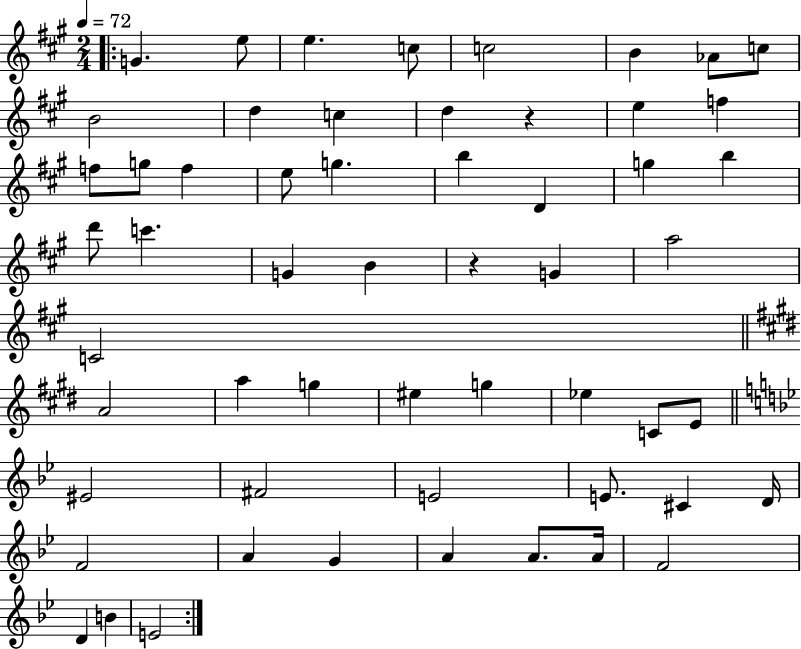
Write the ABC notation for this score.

X:1
T:
M:2/4
L:1/8
Q:1/4=72
K:A
|: =G3 e | e3 =c | =c4 | B2 _A =c |
B4 | d2 =c2 | d2 z2 | e2 =f2 |
=f =g =f2 | e =g3 | b2 D2 | =g2 b2 |
d' =c'3 | =G2 B2 | z2 =G2 | a4 |
=C4 ||
K:E
A4 | a2 =g2 | ^e2 =g2 | _e2 =C =E ||
K:Bb
^E4 | ^F4 | =E4 | =E3/2 ^C2 D/2 |
F4 | A2 G2 | A2 A3/2 A/2 | F4 |
D2 =B2 | =E4 :|